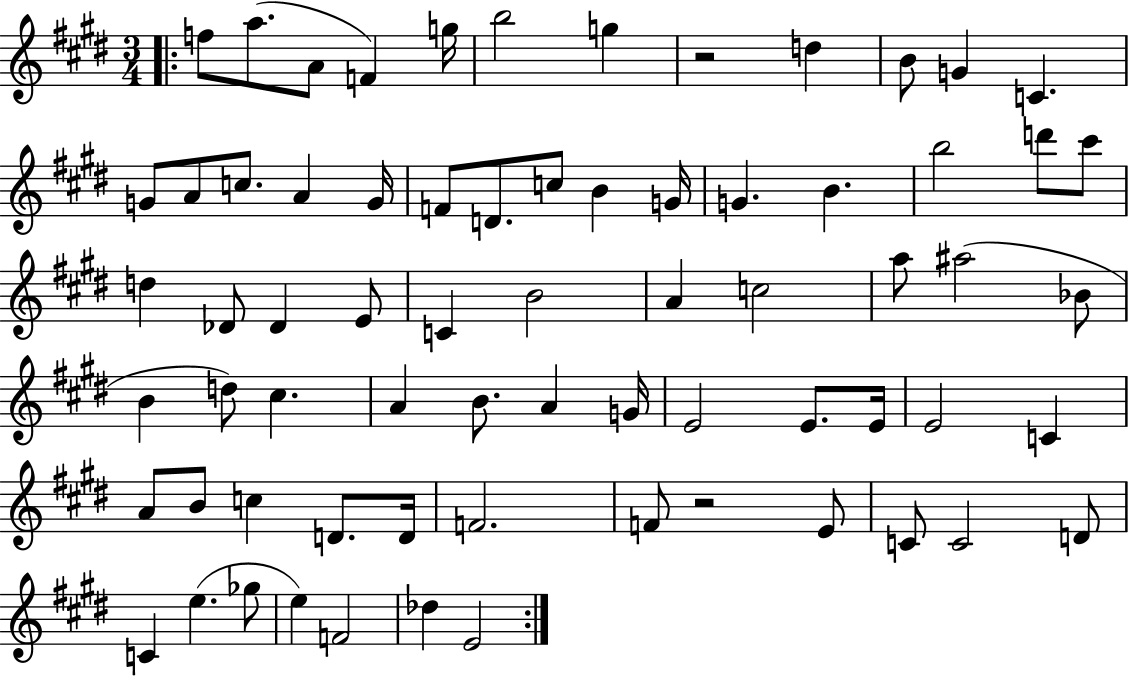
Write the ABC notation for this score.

X:1
T:
M:3/4
L:1/8
K:E
|: =f (a3/2 A =F2) =g/2 | b4 =g2 | z4 =d2 | B =G2 =C3 |
=G A =c3/2 A2 =G/2 | =F =D3/2 =c B2 =G/2 | =G3 B3 | b4 =d' c' |
=d2 _D _D2 E | =C2 B4 | A2 =c4 | a (^a4 _B |
B2 =d) c3 | A2 B3/2 A2 =G/2 | E4 E3/2 E/2 | E4 =C2 |
A B =c2 =D3/2 =D/2 | =F6 | =F z4 E | =C =C4 =D |
=C2 (e3 _g | e2) =F4 | _d2 E4 :|